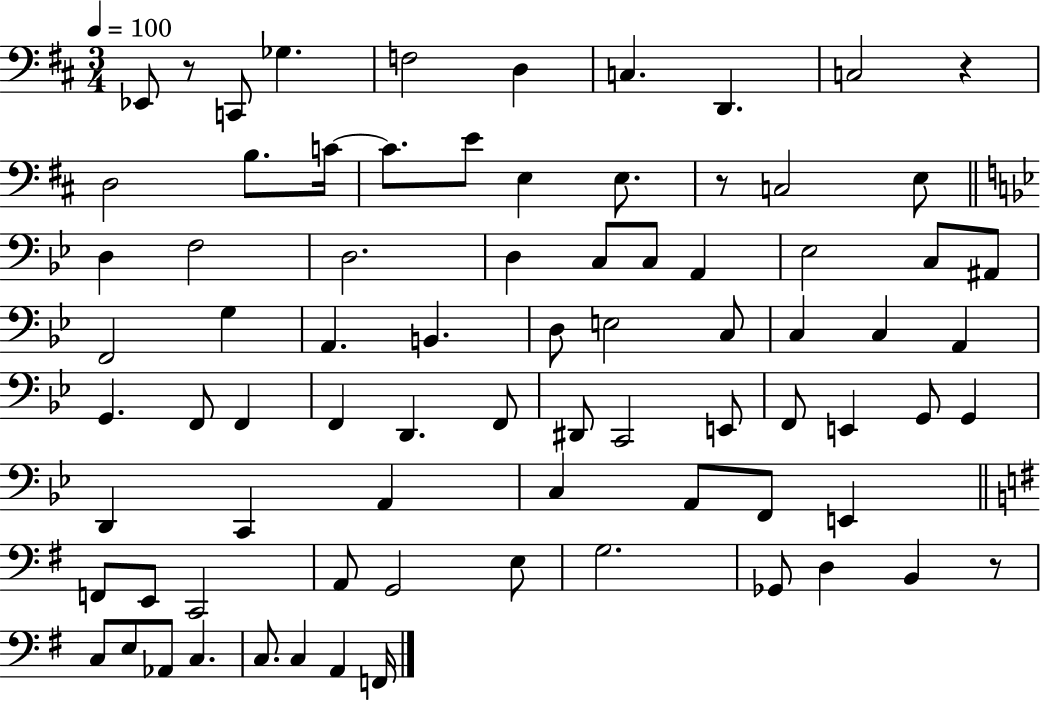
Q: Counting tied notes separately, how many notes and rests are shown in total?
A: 79